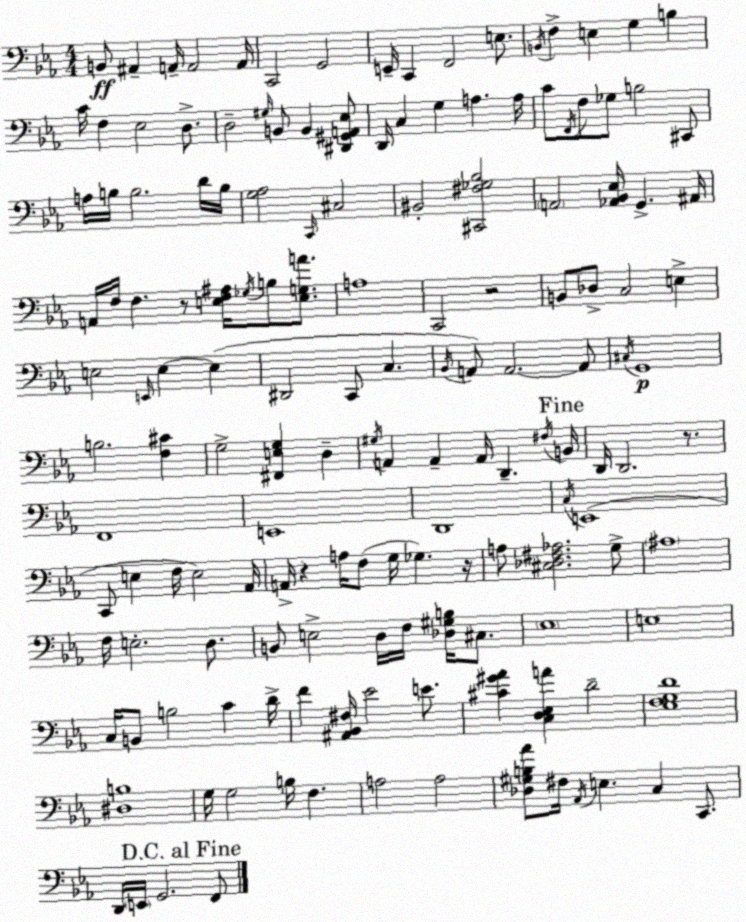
X:1
T:
M:4/4
L:1/8
K:Cm clef=bass
!ff!=B,, !tenuto!^A,,2 !tenuto!=A,,/2 =A,,4 =A,,/2 | C,,4 G,,4 | !tenuto!=E,,/2 C,,2 F,,4 =E,3/2 | {/=B,,/2} !accent!F,2 =E,2 G,2 =B,2 |
C/2 F,2 E,4 !accent!D,3/2 | !tenuto!D,4 {^G,/2} =B,, =B,,2 [^D,,^G,,=A,,E,] | D,,/2 C,2 G,2 =A,3 =A,/2 | C {/F,,/2} F, _G, =B,4 ^C,, |
=A,/2 =B,/2 =B,6 D/2 =B,/2 | [G,A,]4 {C,,/2} ^C,4 | .^B,,4 [^C,,^F,_G,_B,]4 | =A,,4 [_A,,B,,E,]/2 !accent!G,,3 ^A,,/2 |
=A,,/2 F,/2 F,3 z [=E,F,^A,]/2 {/_G,/2} =B, [=E,=G,=A]3/2 | =A,8 | C,,4 z4 | =B,, !accent!_D, C,4 !accent!=E,2 |
=E,4 {=E,,/2} =E,2- (=E,2 | ^D,,4 C,, C,3 | {/B,,/2} =A,,) =A,,6- =A,, | {/^C,/2} !p!G,,8 |
=B,6 [F,^C]2 | !accent!G,4 [^F,,=E,G,]2 !tenuto!D,2 | {/^G,/2} =A,,2 !tenuto!=A,,2 =A,,/2 !tenuto!D,,3 {/^F,/2} =B,,/2 "^Fine"| D,,/2 D,,6 z3/2 |
F,,8 | =E,,8 | D,,8 | {/C,/2} (=E,,8 |
C,, =E,2 F,/2 =E,4) A,,/2 | !accent!=A,,/2 z2 =A,/2 (F, G,/2 _G,3) z/2 | =A, [^C,_D,^F,_A,]6 !accent!G, | ^A,8 |
F,/2 .=E,6 D,3/2 | =B,, !accent!=E,4 D,/2 F,/2 [_D,^G,=B,]/2 ^C,3/2 | E,8 | =E,8 |
C,/2 =B,, =B,4 C2 !accent!D/2 | F2 [^A,,B,,^F,]/2 E4 =E3/2 | [^C^GA]2 [=C,D,E,=A]2 !tenuto!D4 | [E,F,G,D]8 |
[^D,=B,]8 | G,/2 G,4 =B,/2 F,3 | =A,4 =A,4 | [_D,^G,=B,A] ^F,/2 {/A,,/2} =E,3 C,2 C,,3/2 |
D,,/2 =E,,/2 G,,6 F,, "^D.C. al Fine"|]